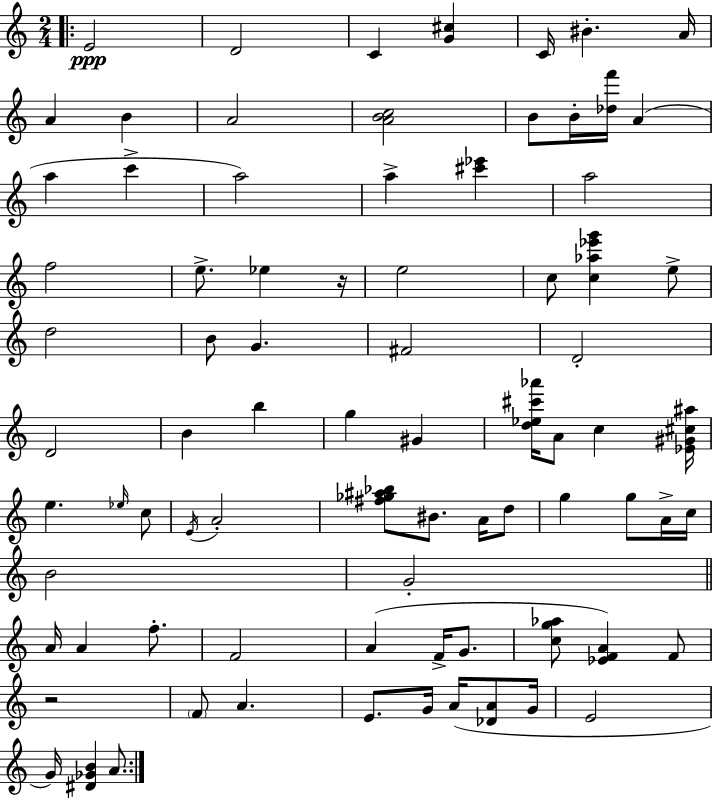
X:1
T:
M:2/4
L:1/8
K:C
|: !ppp!E4 | D4 | C2 [G^c]2 | C/2 .^B3 A/2 |
A2 B2 | A4 | [ABc]4 | B .B/2 [_df']/2 (A2 |
a2 !accent!c'2 | a4) | !accent!a2 [^c'_e']2 | a4 |
f4 | !accent!e3/2 _e2 z/2 | e4 | c [c_a_e'g']2 !accent!=e |
d4 | B G3 | ^F4 | .D4 |
D4 | B2 b2 | g2 ^G2 | [d_e^c'_a']/2 =A =c2 [_E^G^c^a]/2 |
e3 {_e/2} c | {/E/2} .A4 | [^f_g^a_b] ^B3/2 =A/2 d | g2 g !accent!A/2 c/2 |
B4 | .G4 ||
K:C
A/2 A2 .f3/2 | F4 | (A2 !accent!F/2 G3/2 | [cg_a] [_EF=A]2) F |
z4 | F A3 | E3/2 G/2 (A/2 [_DA] G/2 | E4 |
G/2) [^D_GB]2 A3/2 :|